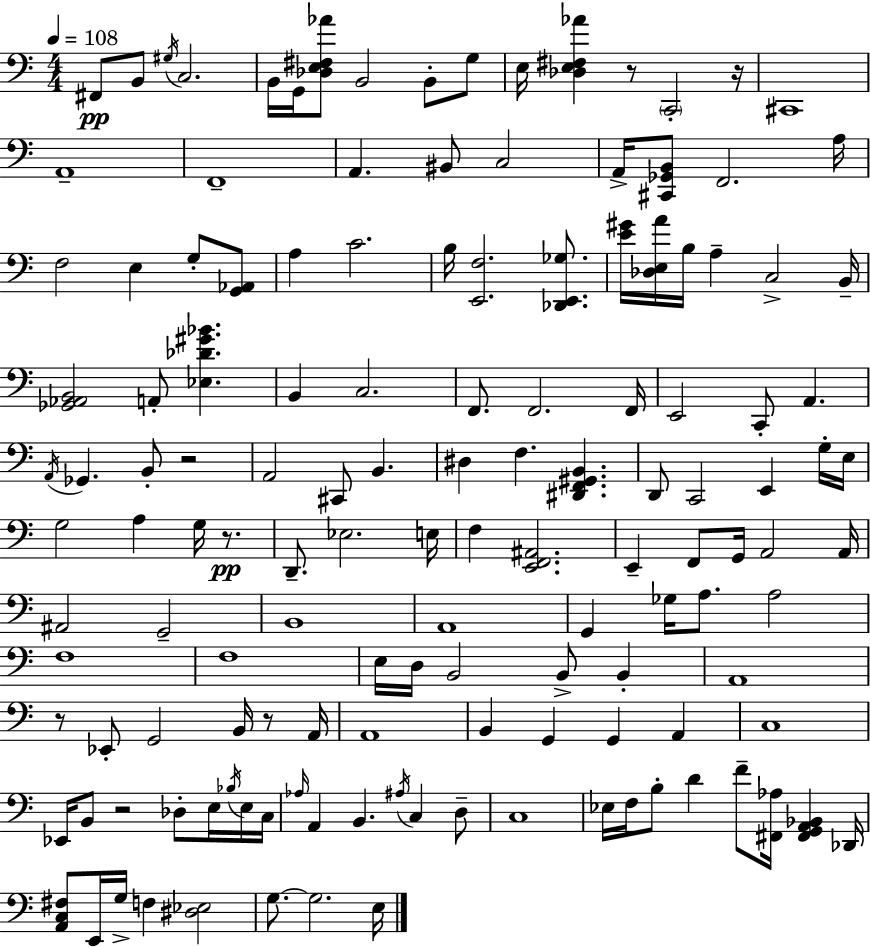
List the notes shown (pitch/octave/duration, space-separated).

F#2/e B2/e {G#3/s} C3/h. B2/s G2/s [Db3,E3,F#3,Ab4]/e B2/h B2/e G3/e E3/s [Db3,E3,F#3,Ab4]/q R/e C2/h R/s C#2/w A2/w F2/w A2/q. B#2/e C3/h A2/s [C#2,Gb2,B2]/e F2/h. A3/s F3/h E3/q G3/e [G2,Ab2]/e A3/q C4/h. B3/s [E2,F3]/h. [Db2,E2,Gb3]/e. [E4,G#4]/s [Db3,E3,A4]/s B3/s A3/q C3/h B2/s [Gb2,Ab2,B2]/h A2/e [Eb3,Db4,G#4,Bb4]/q. B2/q C3/h. F2/e. F2/h. F2/s E2/h C2/e A2/q. {A2/s} Gb2/q. B2/e R/h A2/h C#2/e B2/q. D#3/q F3/q. [D#2,F2,G#2,B2]/q. D2/e C2/h E2/q G3/s E3/s G3/h A3/q G3/s R/e. D2/e. Eb3/h. E3/s F3/q [E2,F2,A#2]/h. E2/q F2/e G2/s A2/h A2/s A#2/h G2/h B2/w A2/w G2/q Gb3/s A3/e. A3/h F3/w F3/w E3/s D3/s B2/h B2/e B2/q A2/w R/e Eb2/e G2/h B2/s R/e A2/s A2/w B2/q G2/q G2/q A2/q C3/w Eb2/s B2/e R/h Db3/e E3/s {Bb3/s} E3/s C3/s {Ab3/s} A2/q B2/q. {A#3/s} C3/q D3/e C3/w Eb3/s F3/s B3/e D4/q F4/e [F#2,Ab3]/s [F#2,G2,A2,Bb2]/q Db2/s [A2,C3,F#3]/e E2/s G3/s F3/q [D#3,Eb3]/h G3/e. G3/h. E3/s